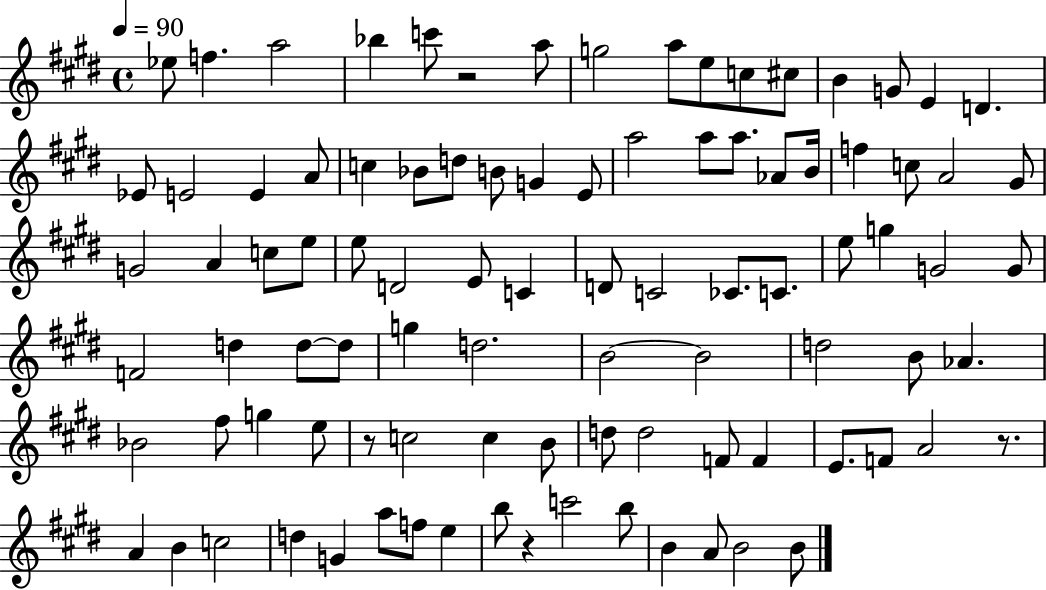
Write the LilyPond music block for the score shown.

{
  \clef treble
  \time 4/4
  \defaultTimeSignature
  \key e \major
  \tempo 4 = 90
  ees''8 f''4. a''2 | bes''4 c'''8 r2 a''8 | g''2 a''8 e''8 c''8 cis''8 | b'4 g'8 e'4 d'4. | \break ees'8 e'2 e'4 a'8 | c''4 bes'8 d''8 b'8 g'4 e'8 | a''2 a''8 a''8. aes'8 b'16 | f''4 c''8 a'2 gis'8 | \break g'2 a'4 c''8 e''8 | e''8 d'2 e'8 c'4 | d'8 c'2 ces'8. c'8. | e''8 g''4 g'2 g'8 | \break f'2 d''4 d''8~ d''8 | g''4 d''2. | b'2~ b'2 | d''2 b'8 aes'4. | \break bes'2 fis''8 g''4 e''8 | r8 c''2 c''4 b'8 | d''8 d''2 f'8 f'4 | e'8. f'8 a'2 r8. | \break a'4 b'4 c''2 | d''4 g'4 a''8 f''8 e''4 | b''8 r4 c'''2 b''8 | b'4 a'8 b'2 b'8 | \break \bar "|."
}